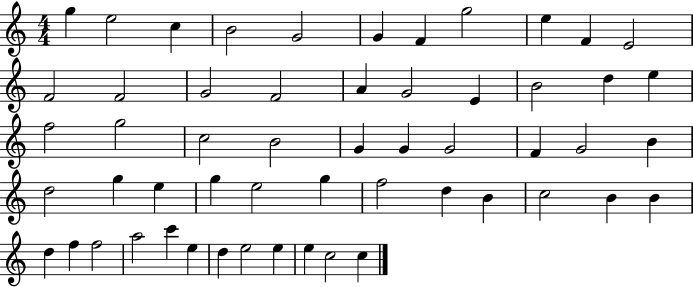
G5/q E5/h C5/q B4/h G4/h G4/q F4/q G5/h E5/q F4/q E4/h F4/h F4/h G4/h F4/h A4/q G4/h E4/q B4/h D5/q E5/q F5/h G5/h C5/h B4/h G4/q G4/q G4/h F4/q G4/h B4/q D5/h G5/q E5/q G5/q E5/h G5/q F5/h D5/q B4/q C5/h B4/q B4/q D5/q F5/q F5/h A5/h C6/q E5/q D5/q E5/h E5/q E5/q C5/h C5/q